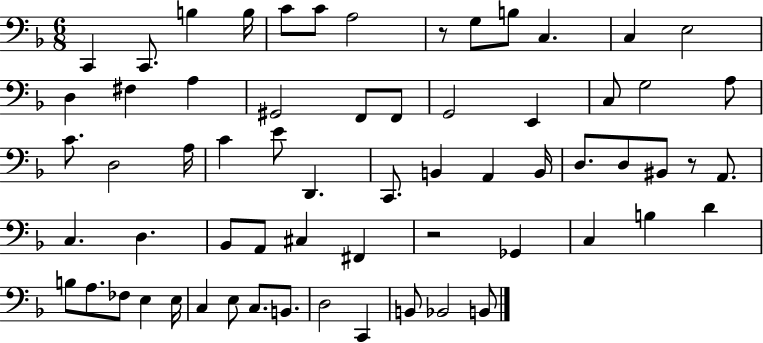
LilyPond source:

{
  \clef bass
  \numericTimeSignature
  \time 6/8
  \key f \major
  c,4 c,8. b4 b16 | c'8 c'8 a2 | r8 g8 b8 c4. | c4 e2 | \break d4 fis4 a4 | gis,2 f,8 f,8 | g,2 e,4 | c8 g2 a8 | \break c'8. d2 a16 | c'4 e'8 d,4. | c,8. b,4 a,4 b,16 | d8. d8 bis,8 r8 a,8. | \break c4. d4. | bes,8 a,8 cis4 fis,4 | r2 ges,4 | c4 b4 d'4 | \break b8 a8. fes8 e4 e16 | c4 e8 c8. b,8. | d2 c,4 | b,8 bes,2 b,8 | \break \bar "|."
}